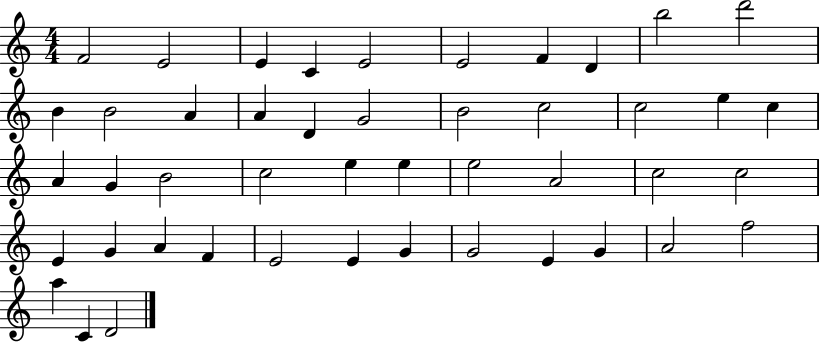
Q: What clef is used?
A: treble